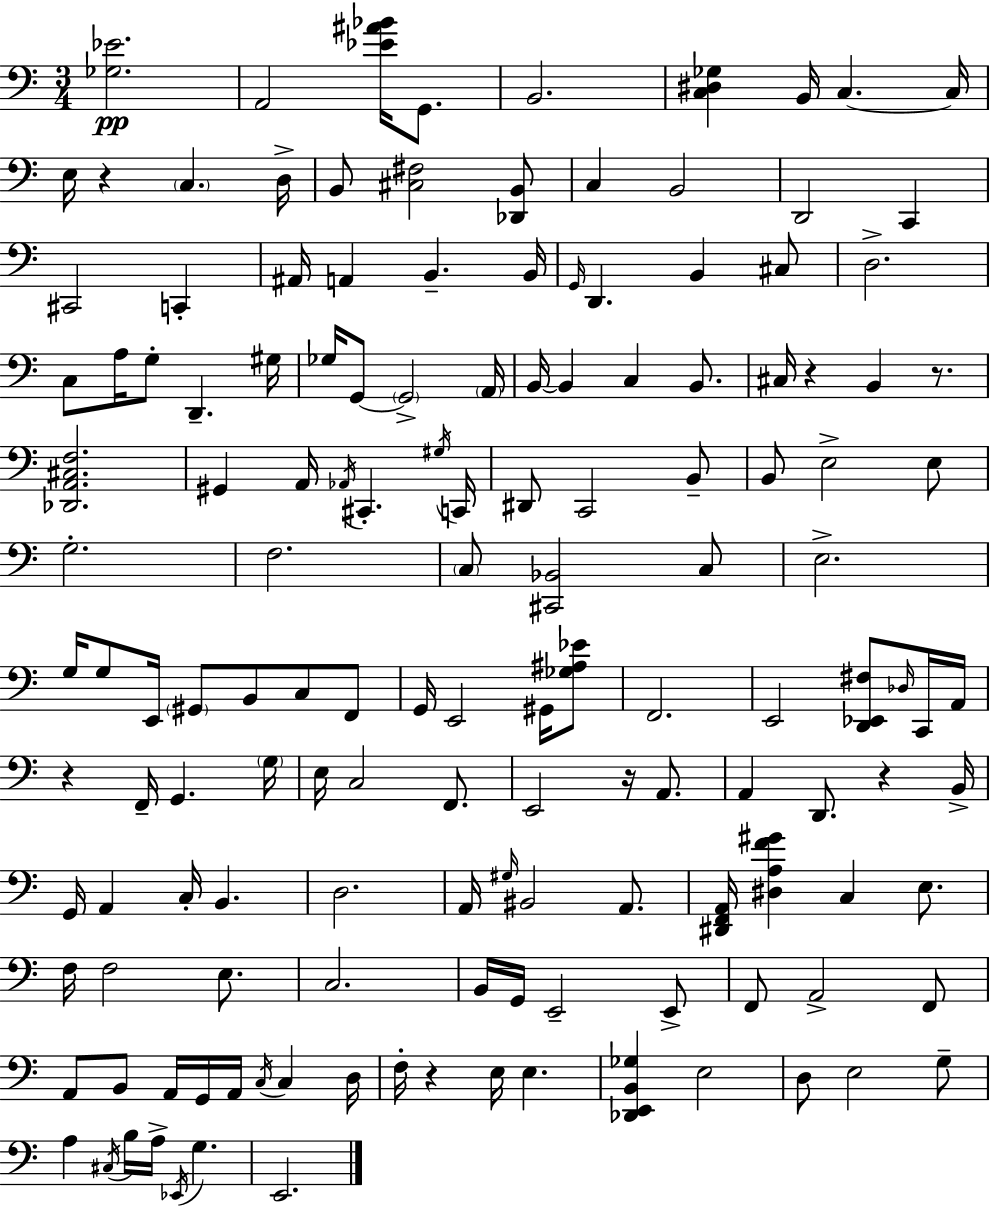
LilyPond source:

{
  \clef bass
  \numericTimeSignature
  \time 3/4
  \key c \major
  <ges ees'>2.\pp | a,2 <ees' ais' bes'>16 g,8. | b,2. | <c dis ges>4 b,16 c4.~ c16 | \break e16 r4 \parenthesize c4. d16-> | b,8 <cis fis>2 <des, b,>8 | c4 b,2 | d,2 c,4 | \break cis,2 c,4-. | ais,16 a,4 b,4.-- b,16 | \grace { g,16 } d,4. b,4 cis8 | d2.-> | \break c8 a16 g8-. d,4.-- gis16 | ges16 g,8~ \parenthesize g,2-> \parenthesize a,16 | b,16~ b,4 c4 b,8. | cis16 r4 b,4 r8. | \break <des, a, cis f>2. | gis,4 a,16 \acciaccatura { aes,16 } cis,4.-. \acciaccatura { gis16 } c,16 | dis,8 c,2 b,8-- | b,8 e2-> e8 | \break g2.-. | f2. | \parenthesize c8 <cis, bes,>2 c8 | e2.-> | \break g16 g8 e,16 \parenthesize gis,8 b,8 c8 f,8 | g,16 e,2 gis,16 <ges ais ees'>8 | f,2. | e,2 <d, ees, fis>8 \grace { des16 } c,16 a,16 | \break r4 f,16-- g,4. \parenthesize g16 | e16 c2 f,8. | e,2 r16 a,8. | a,4 d,8. r4 b,16-> | \break g,16 a,4 c16-. b,4. | d2. | a,16 \grace { gis16 } bis,2 a,8. | <dis, f, a,>16 <dis a f' gis'>4 c4 e8. | \break f16 f2 e8. | c2. | b,16 g,16 e,2-- e,8-> | f,8 a,2-> f,8 | \break a,8 b,8 a,16 g,16 a,16 \acciaccatura { c16 } c4 d16 | f16-. r4 e16 e4. | <des, e, b, ges>4 e2 | d8 e2 g8-- | \break a4 \acciaccatura { cis16 } b16 a16-> \acciaccatura { ees,16 } g4. | e,2. | \bar "|."
}